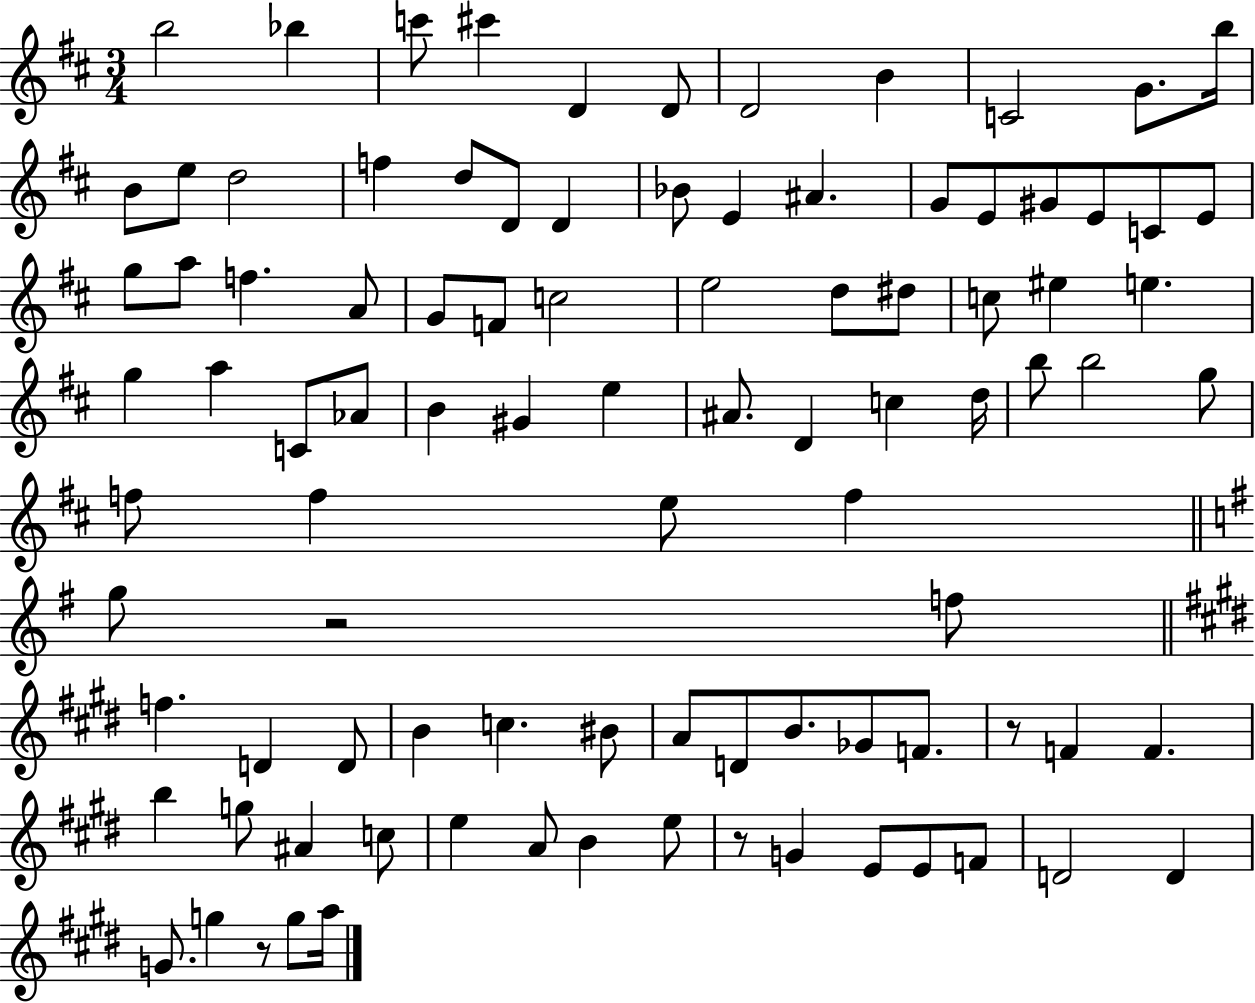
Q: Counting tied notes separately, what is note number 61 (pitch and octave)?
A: F5